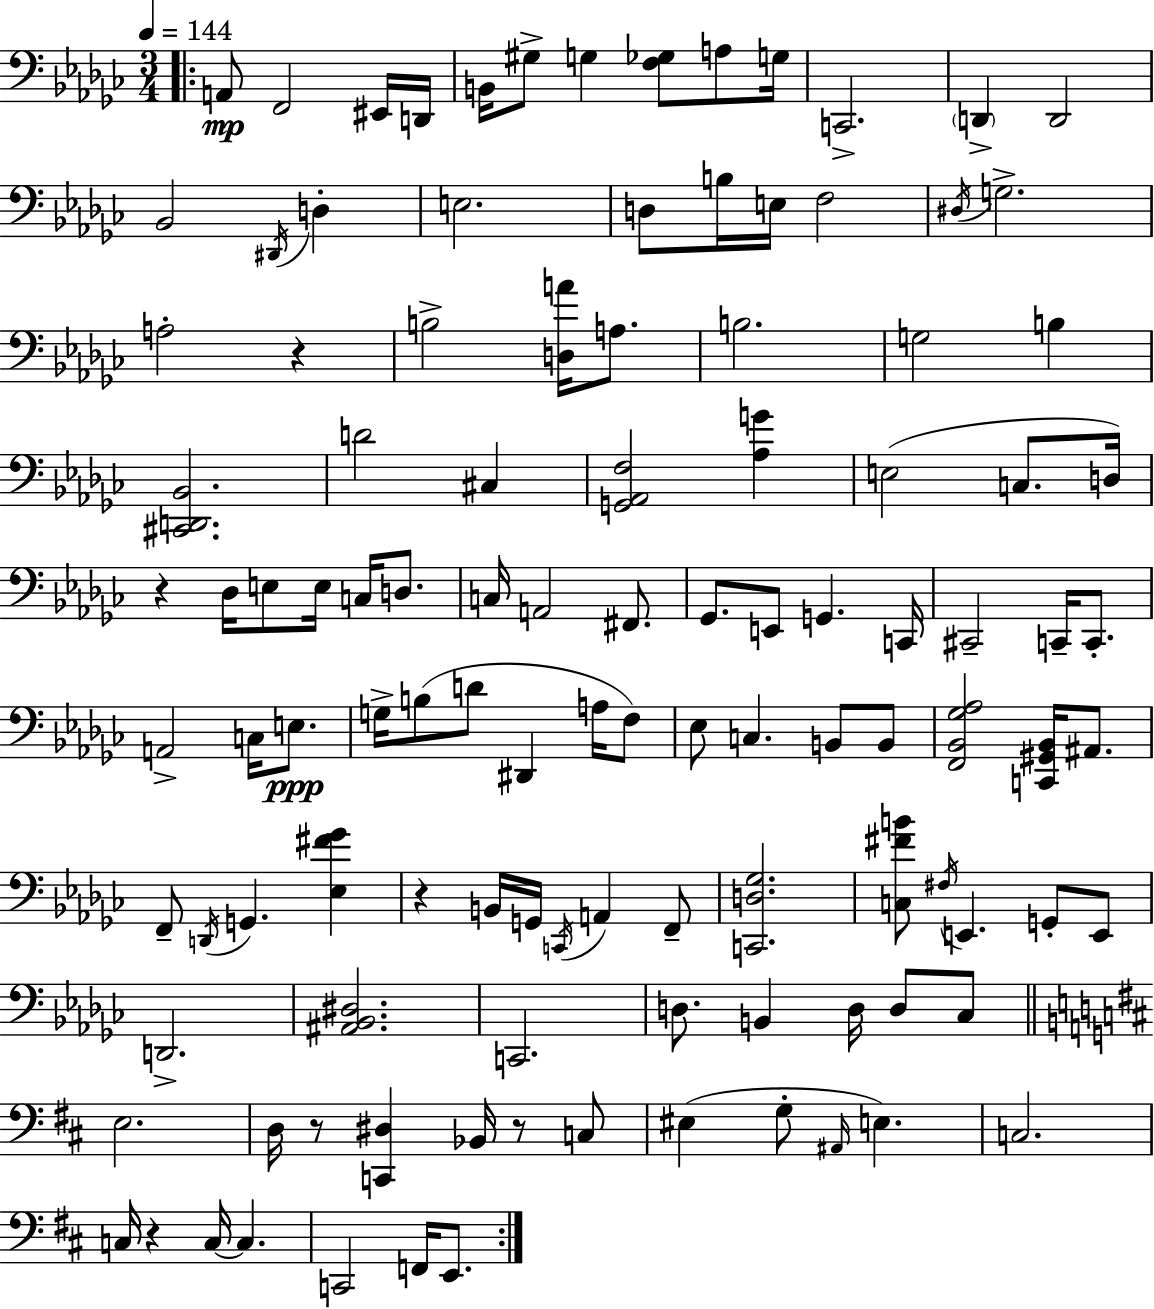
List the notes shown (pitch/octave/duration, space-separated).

A2/e F2/h E#2/s D2/s B2/s G#3/e G3/q [F3,Gb3]/e A3/e G3/s C2/h. D2/q D2/h Bb2/h {D#2/s} D3/q E3/h. D3/e B3/s E3/s F3/h {D#3/s} G3/h. A3/h R/q B3/h [D3,A4]/s A3/e. B3/h. G3/h B3/q [C#2,D2,Bb2]/h. D4/h C#3/q [G2,Ab2,F3]/h [Ab3,G4]/q E3/h C3/e. D3/s R/q Db3/s E3/e E3/s C3/s D3/e. C3/s A2/h F#2/e. Gb2/e. E2/e G2/q. C2/s C#2/h C2/s C2/e. A2/h C3/s E3/e. G3/s B3/e D4/e D#2/q A3/s F3/e Eb3/e C3/q. B2/e B2/e [F2,Bb2,Gb3,Ab3]/h [C2,G#2,Bb2]/s A#2/e. F2/e {D2/s} G2/q. [Eb3,F#4,Gb4]/q R/q B2/s G2/s {C2/s} A2/q F2/e [C2,D3,Gb3]/h. [C3,F#4,B4]/e {F#3/s} E2/q. G2/e E2/e D2/h. [A#2,Bb2,D#3]/h. C2/h. D3/e. B2/q D3/s D3/e Cb3/e E3/h. D3/s R/e [C2,D#3]/q Bb2/s R/e C3/e E#3/q G3/e {A#2/s} E3/q. C3/h. C3/s R/q C3/s C3/q. C2/h F2/s E2/e.